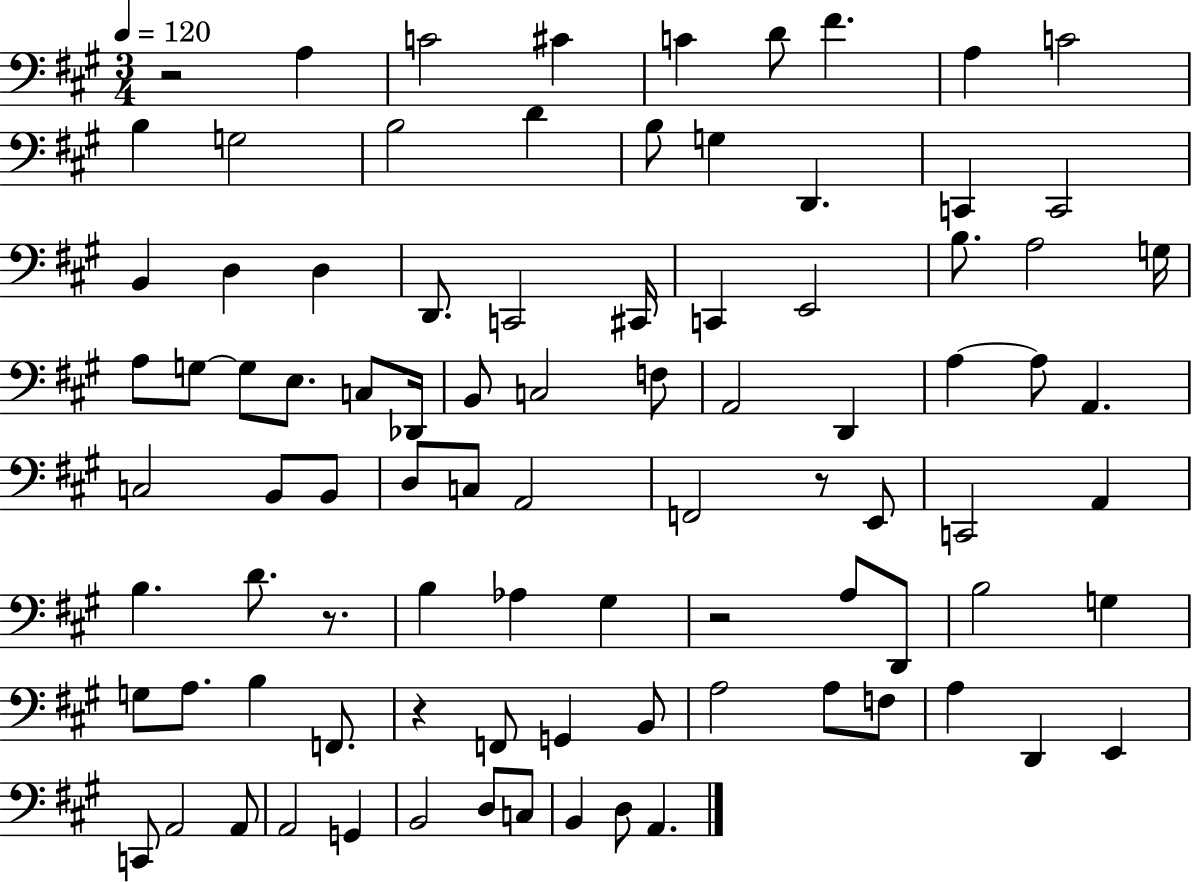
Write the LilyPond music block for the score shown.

{
  \clef bass
  \numericTimeSignature
  \time 3/4
  \key a \major
  \tempo 4 = 120
  r2 a4 | c'2 cis'4 | c'4 d'8 fis'4. | a4 c'2 | \break b4 g2 | b2 d'4 | b8 g4 d,4. | c,4 c,2 | \break b,4 d4 d4 | d,8. c,2 cis,16 | c,4 e,2 | b8. a2 g16 | \break a8 g8~ g8 e8. c8 des,16 | b,8 c2 f8 | a,2 d,4 | a4~ a8 a,4. | \break c2 b,8 b,8 | d8 c8 a,2 | f,2 r8 e,8 | c,2 a,4 | \break b4. d'8. r8. | b4 aes4 gis4 | r2 a8 d,8 | b2 g4 | \break g8 a8. b4 f,8. | r4 f,8 g,4 b,8 | a2 a8 f8 | a4 d,4 e,4 | \break c,8 a,2 a,8 | a,2 g,4 | b,2 d8 c8 | b,4 d8 a,4. | \break \bar "|."
}